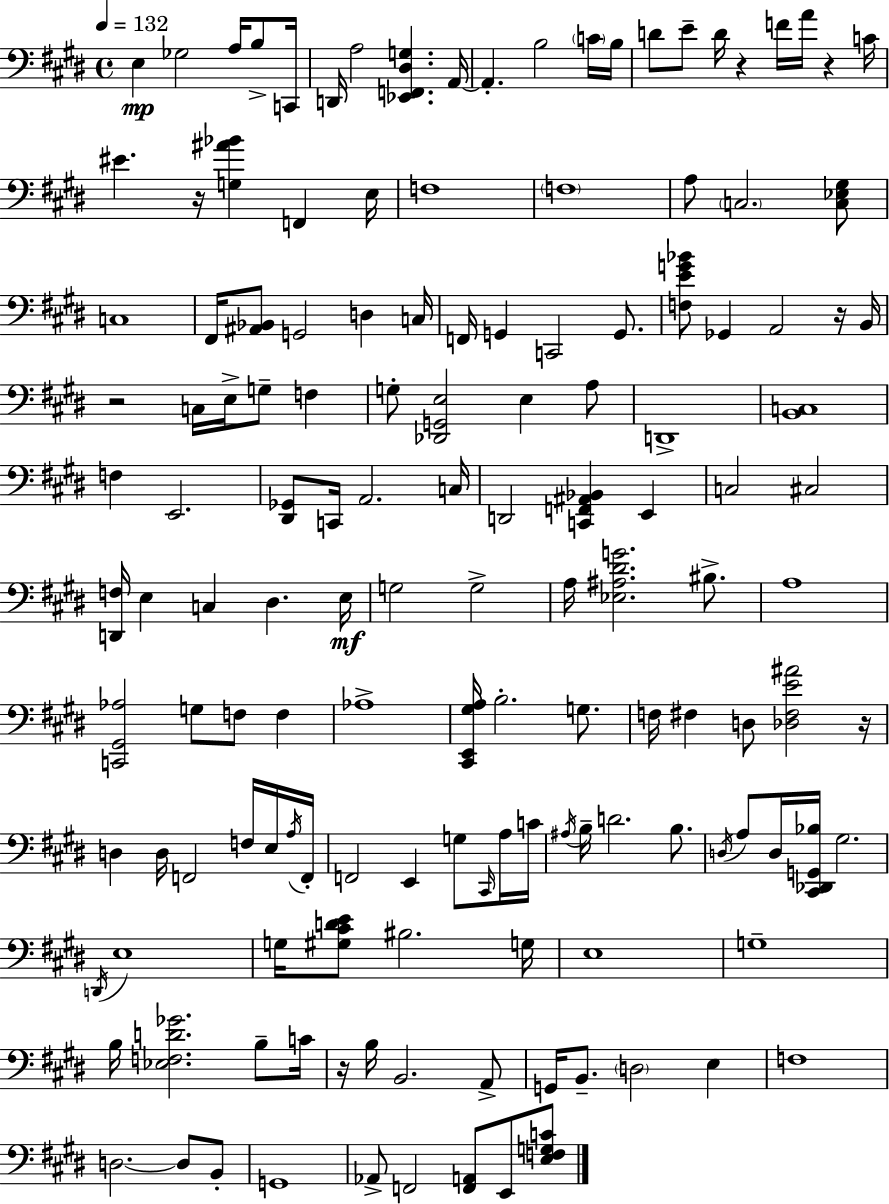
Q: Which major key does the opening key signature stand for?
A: E major